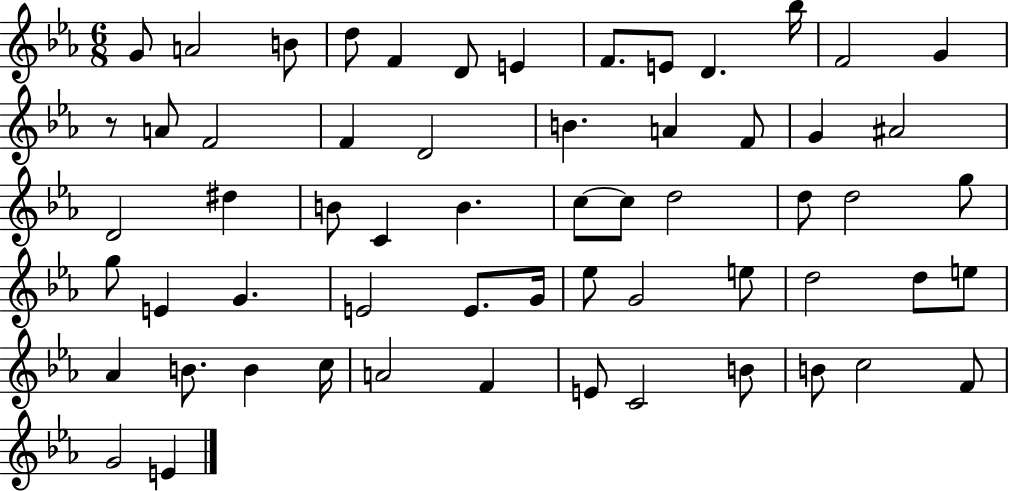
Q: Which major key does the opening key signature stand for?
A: Eb major